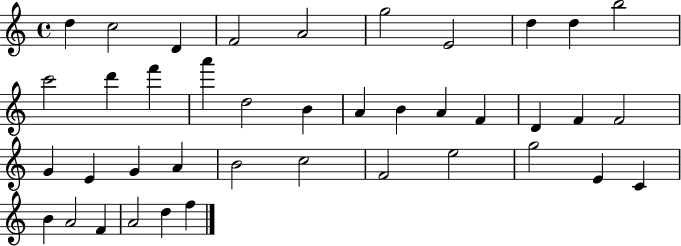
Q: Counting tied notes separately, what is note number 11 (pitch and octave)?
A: C6